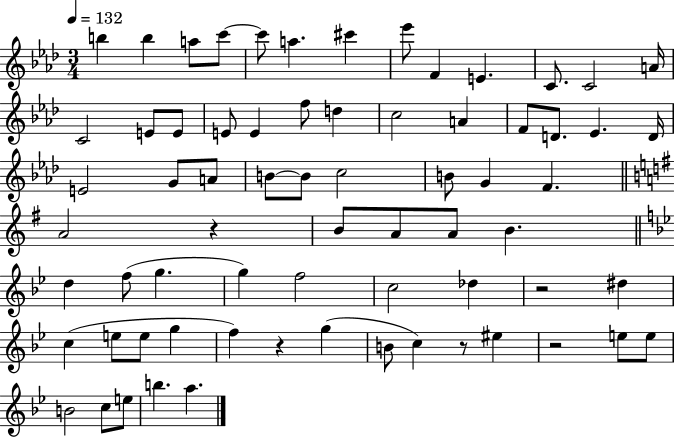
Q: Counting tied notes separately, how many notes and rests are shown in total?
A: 69